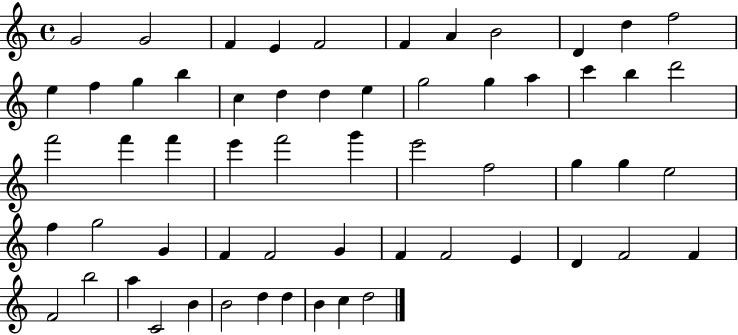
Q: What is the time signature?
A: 4/4